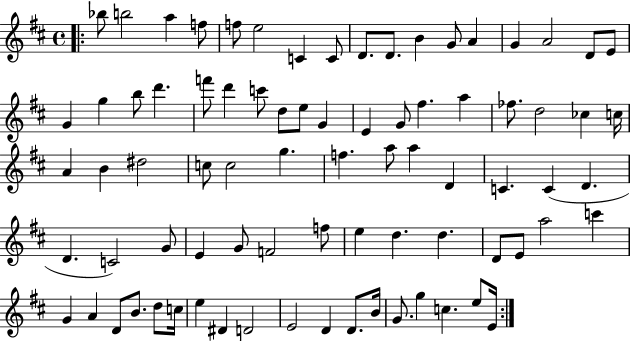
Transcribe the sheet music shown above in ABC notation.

X:1
T:
M:C
L:1/8
K:D
|: _b =b4 a2 =f | =f e4 =C2 =C | D3/2 D3/2 B2 G A2 | G2 A4 D E |
G2 g2 b d'3 | =f' d'2 =c' d e G2 | E2 G f3 a2 | _f3/2 d4 _c2 =c/2 |
A2 B2 ^d4 | =c =c4 g3 | =f3 a a2 D2 | =C3 (=C2 D3 |
D3 =C4) G | E2 G =F4 =f | e2 d3 d3 | D E a4 =c'2 |
G2 A2 D B3/2 d =c/2 | e2 ^D2 =D4 | E4 D2 D3/2 B/2 | G3/2 g2 =c3 e E/2 :|